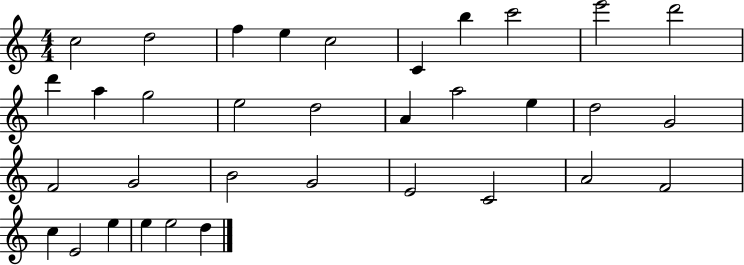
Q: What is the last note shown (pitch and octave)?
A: D5